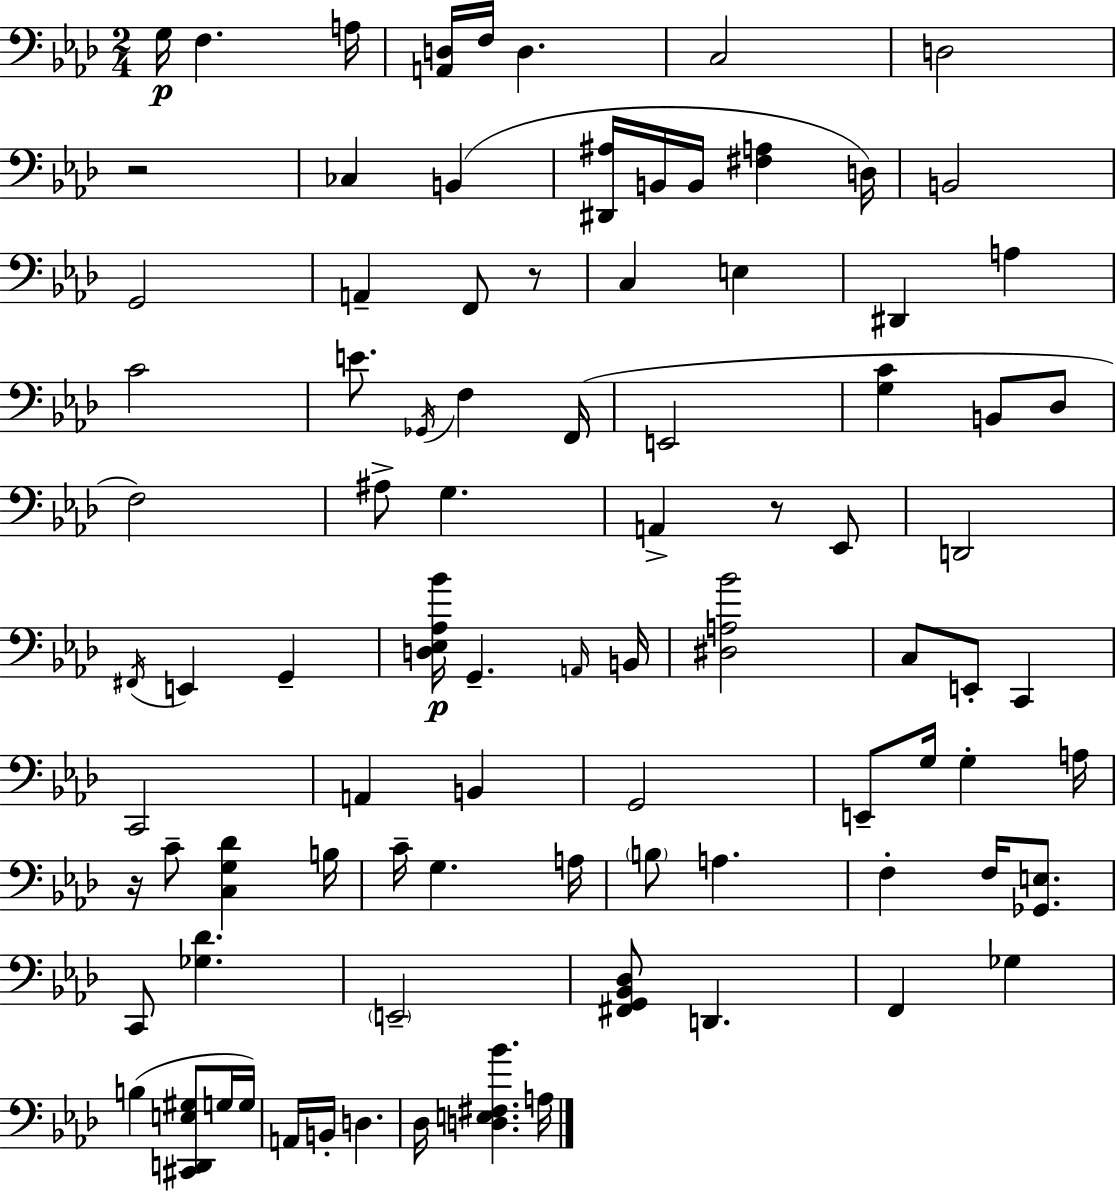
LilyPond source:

{
  \clef bass
  \numericTimeSignature
  \time 2/4
  \key f \minor
  g16\p f4. a16 | <a, d>16 f16 d4. | c2 | d2 | \break r2 | ces4 b,4( | <dis, ais>16 b,16 b,16 <fis a>4 d16) | b,2 | \break g,2 | a,4-- f,8 r8 | c4 e4 | dis,4 a4 | \break c'2 | e'8. \acciaccatura { ges,16 } f4 f,16( | e,2 | <g c'>4 b,8 des8 | \break f2) | ais8-> g4. | a,4-> r8 ees,8 | d,2 | \break \acciaccatura { fis,16 } e,4 g,4-- | <d ees aes bes'>16\p g,4.-- \grace { a,16 } b,16 | <dis a bes'>2 | c8 e,8-. c,4 | \break c,2 | a,4 b,4 | g,2 | e,8-- g16 g4-. a16 | \break r16 c'8-- <c g des'>4 b16 | c'16-- g4. a16 | \parenthesize b8 a4. | f4-. f16 <ges, e>8. | \break c,8 <ges des'>4. | \parenthesize e,2-- | <fis, g, bes, des>8 d,4. | f,4 ges4 | \break b4( <cis, d, e gis>8 g16 g16) | a,16 b,16-. d4. | des16 <d e fis bes'>4. a16 | \bar "|."
}